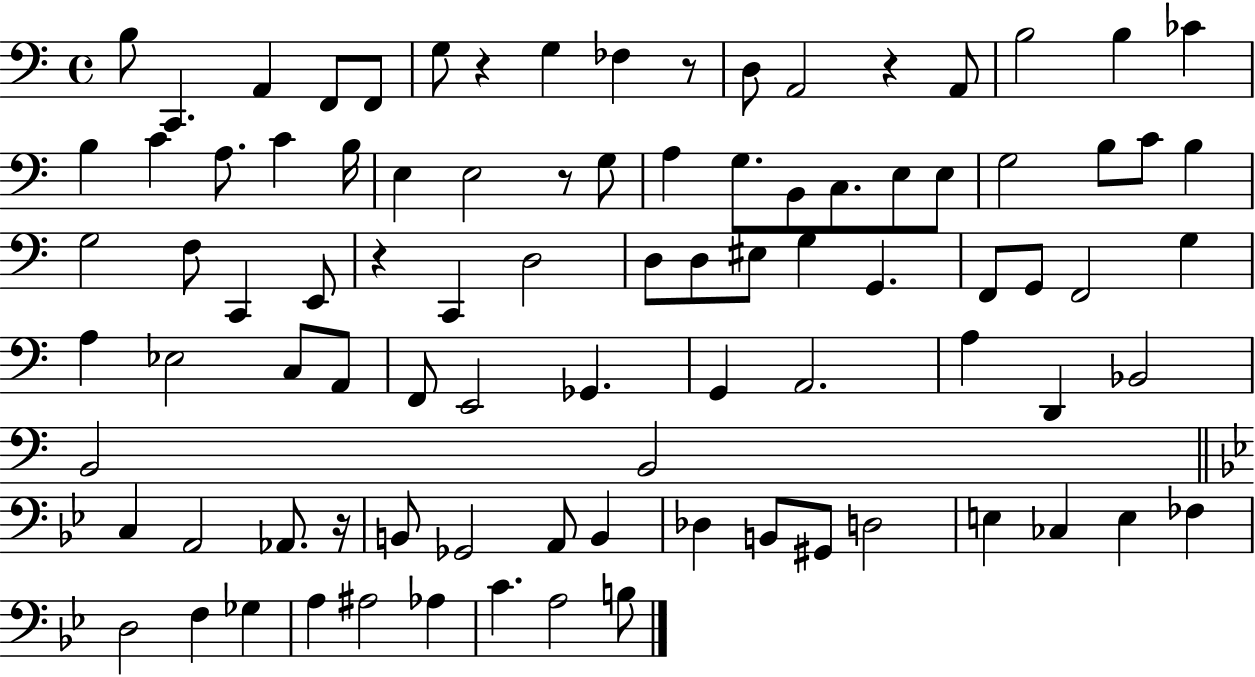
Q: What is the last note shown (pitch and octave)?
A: B3